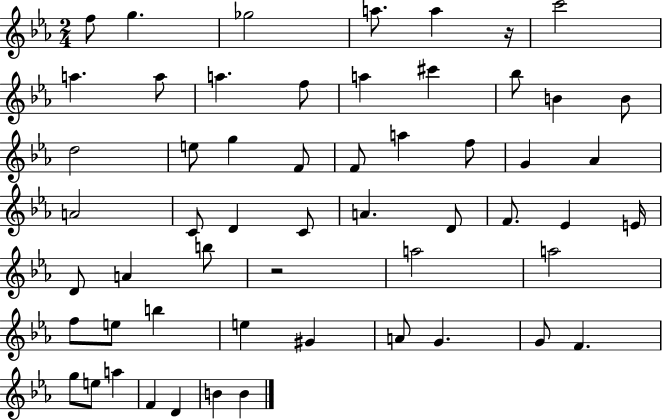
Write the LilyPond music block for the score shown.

{
  \clef treble
  \numericTimeSignature
  \time 2/4
  \key ees \major
  f''8 g''4. | ges''2 | a''8. a''4 r16 | c'''2 | \break a''4. a''8 | a''4. f''8 | a''4 cis'''4 | bes''8 b'4 b'8 | \break d''2 | e''8 g''4 f'8 | f'8 a''4 f''8 | g'4 aes'4 | \break a'2 | c'8 d'4 c'8 | a'4. d'8 | f'8. ees'4 e'16 | \break d'8 a'4 b''8 | r2 | a''2 | a''2 | \break f''8 e''8 b''4 | e''4 gis'4 | a'8 g'4. | g'8 f'4. | \break g''8 e''8 a''4 | f'4 d'4 | b'4 b'4 | \bar "|."
}